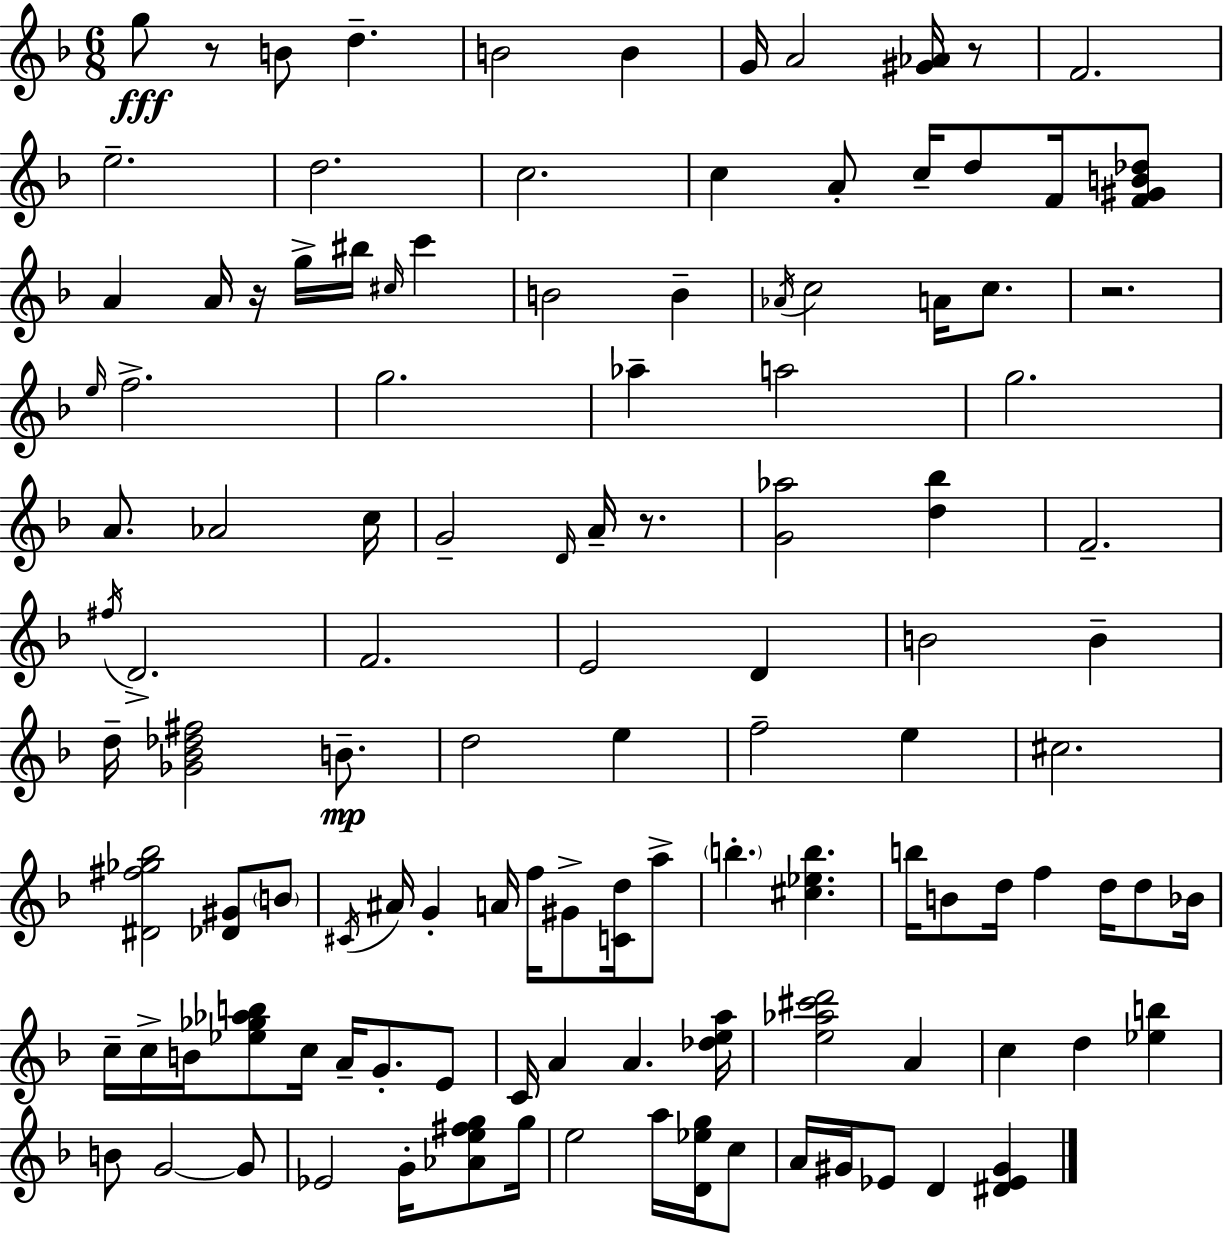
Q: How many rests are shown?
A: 5